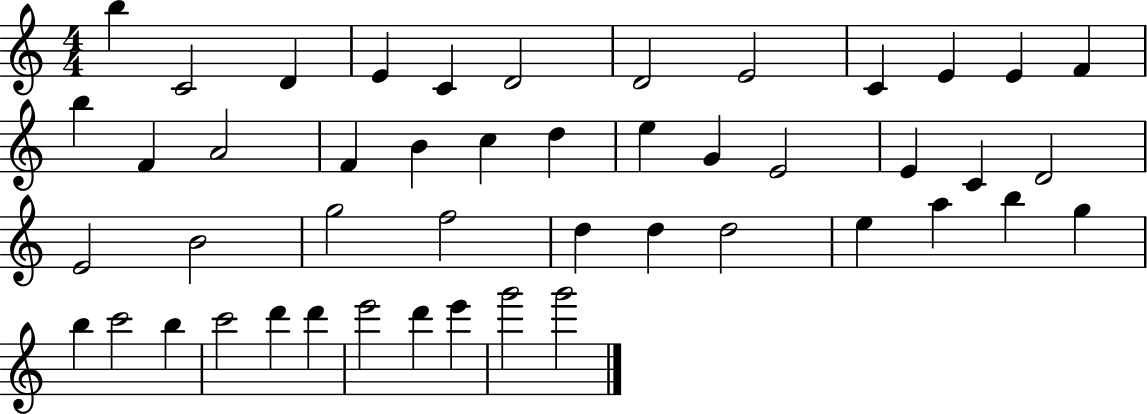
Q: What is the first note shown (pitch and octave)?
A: B5